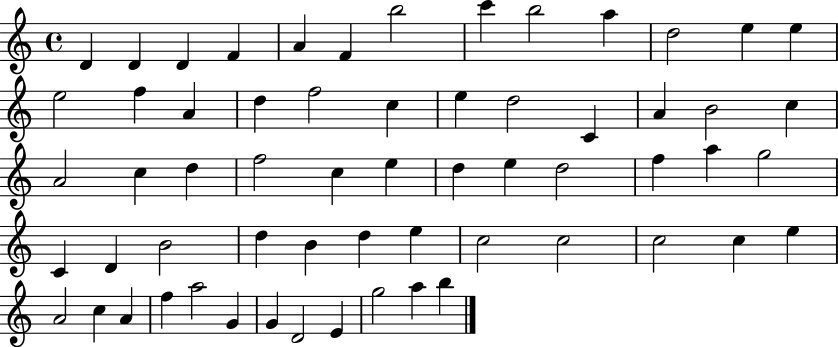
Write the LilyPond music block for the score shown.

{
  \clef treble
  \time 4/4
  \defaultTimeSignature
  \key c \major
  d'4 d'4 d'4 f'4 | a'4 f'4 b''2 | c'''4 b''2 a''4 | d''2 e''4 e''4 | \break e''2 f''4 a'4 | d''4 f''2 c''4 | e''4 d''2 c'4 | a'4 b'2 c''4 | \break a'2 c''4 d''4 | f''2 c''4 e''4 | d''4 e''4 d''2 | f''4 a''4 g''2 | \break c'4 d'4 b'2 | d''4 b'4 d''4 e''4 | c''2 c''2 | c''2 c''4 e''4 | \break a'2 c''4 a'4 | f''4 a''2 g'4 | g'4 d'2 e'4 | g''2 a''4 b''4 | \break \bar "|."
}